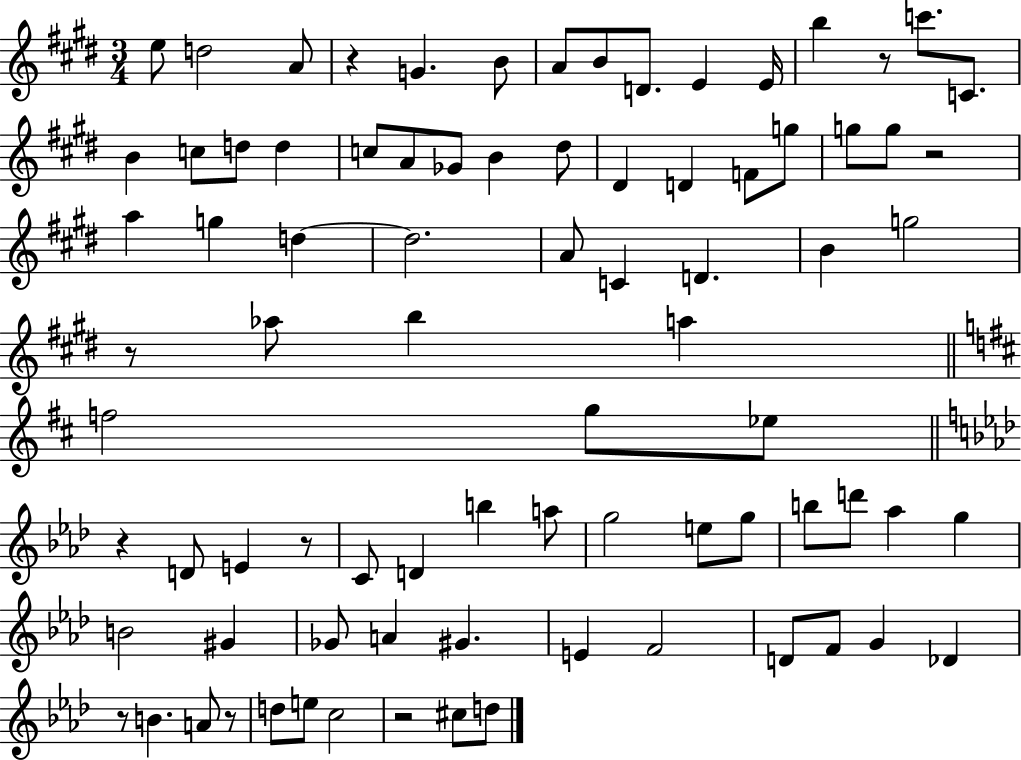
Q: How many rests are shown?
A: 9